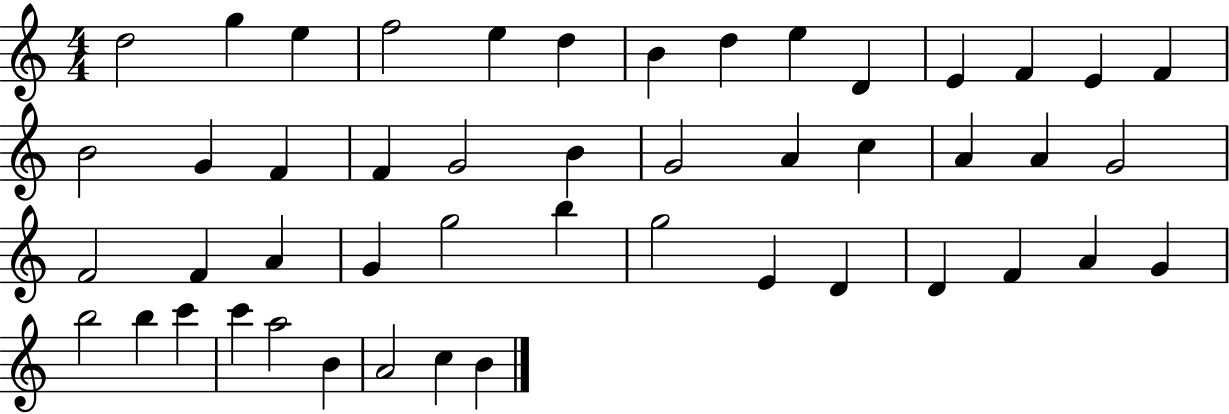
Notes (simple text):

D5/h G5/q E5/q F5/h E5/q D5/q B4/q D5/q E5/q D4/q E4/q F4/q E4/q F4/q B4/h G4/q F4/q F4/q G4/h B4/q G4/h A4/q C5/q A4/q A4/q G4/h F4/h F4/q A4/q G4/q G5/h B5/q G5/h E4/q D4/q D4/q F4/q A4/q G4/q B5/h B5/q C6/q C6/q A5/h B4/q A4/h C5/q B4/q